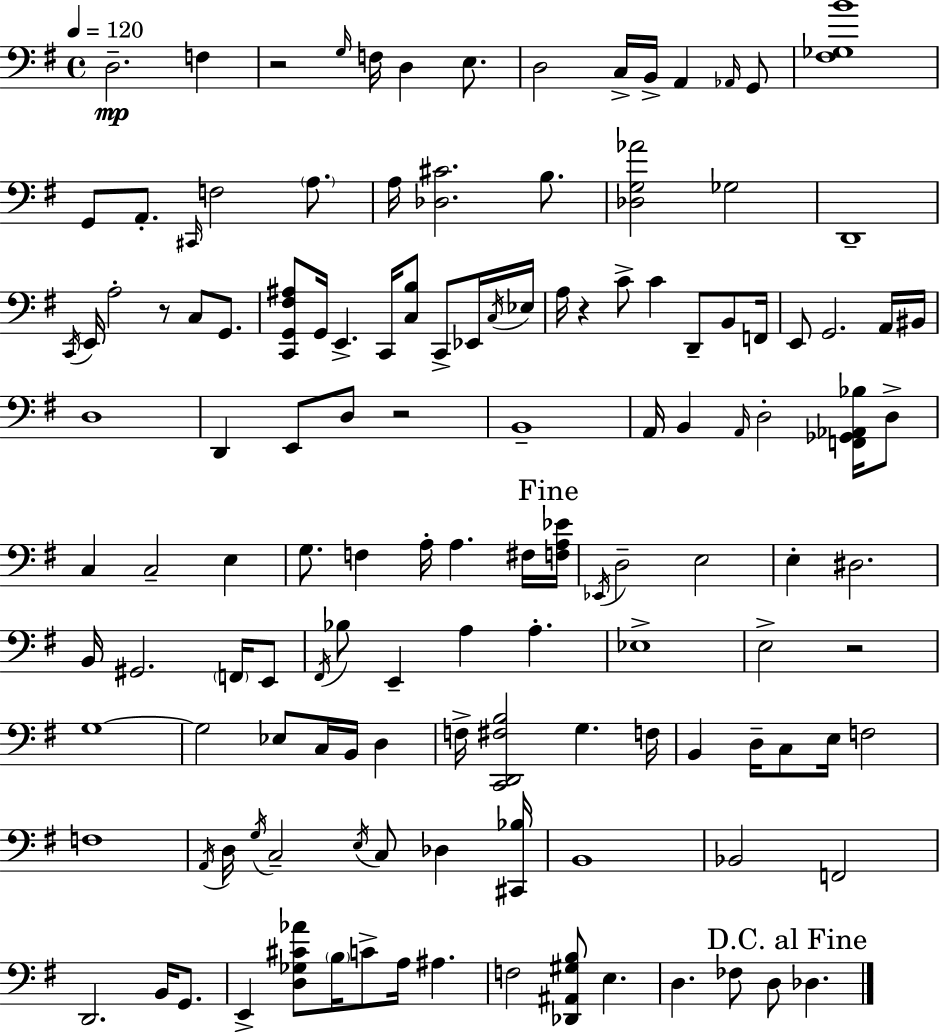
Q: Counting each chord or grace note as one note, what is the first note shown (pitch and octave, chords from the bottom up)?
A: D3